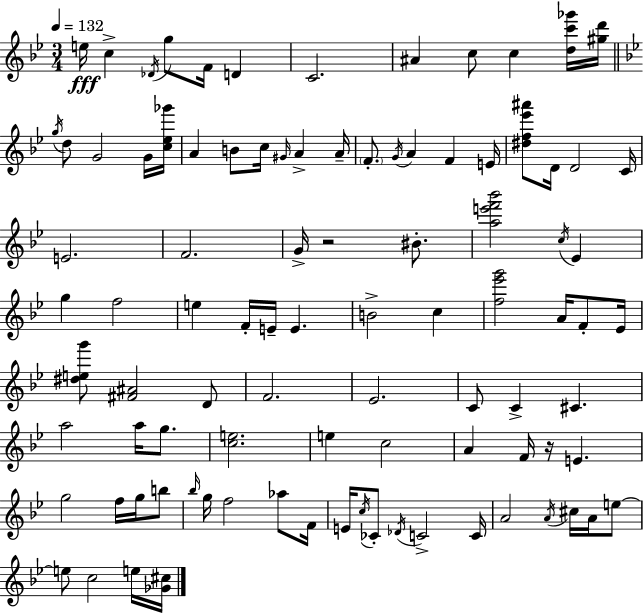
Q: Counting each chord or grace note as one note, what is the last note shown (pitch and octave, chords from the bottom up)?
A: [Gb4,C#5]